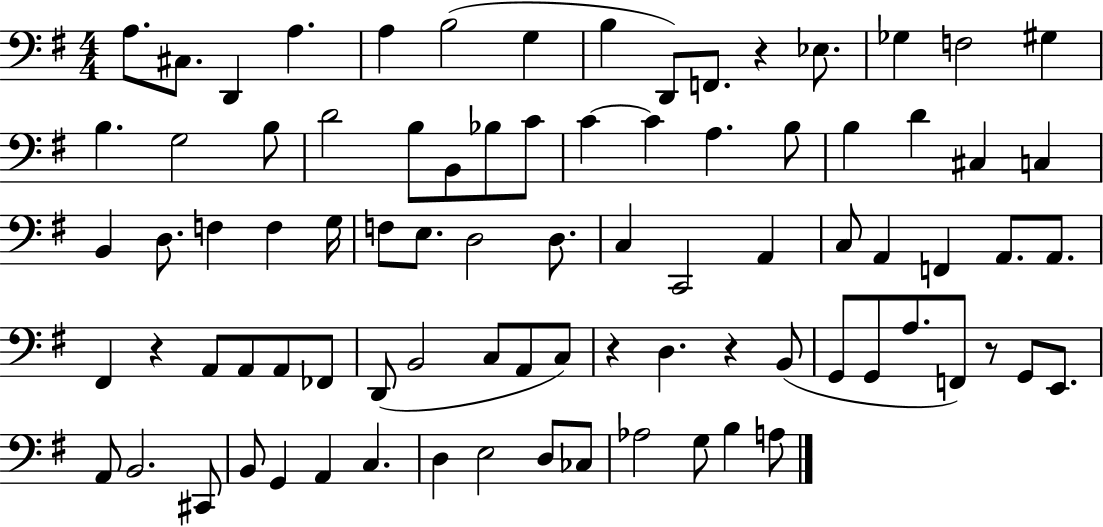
A3/e. C#3/e. D2/q A3/q. A3/q B3/h G3/q B3/q D2/e F2/e. R/q Eb3/e. Gb3/q F3/h G#3/q B3/q. G3/h B3/e D4/h B3/e B2/e Bb3/e C4/e C4/q C4/q A3/q. B3/e B3/q D4/q C#3/q C3/q B2/q D3/e. F3/q F3/q G3/s F3/e E3/e. D3/h D3/e. C3/q C2/h A2/q C3/e A2/q F2/q A2/e. A2/e. F#2/q R/q A2/e A2/e A2/e Fb2/e D2/e B2/h C3/e A2/e C3/e R/q D3/q. R/q B2/e G2/e G2/e A3/e. F2/e R/e G2/e E2/e. A2/e B2/h. C#2/e B2/e G2/q A2/q C3/q. D3/q E3/h D3/e Cb3/e Ab3/h G3/e B3/q A3/e